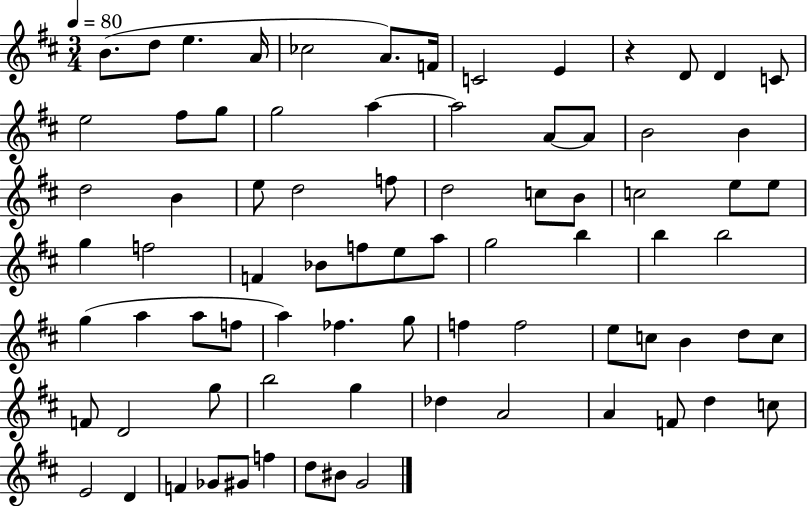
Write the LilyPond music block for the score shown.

{
  \clef treble
  \numericTimeSignature
  \time 3/4
  \key d \major
  \tempo 4 = 80
  b'8.( d''8 e''4. a'16 | ces''2 a'8.) f'16 | c'2 e'4 | r4 d'8 d'4 c'8 | \break e''2 fis''8 g''8 | g''2 a''4~ | a''2 a'8~ a'8 | b'2 b'4 | \break d''2 b'4 | e''8 d''2 f''8 | d''2 c''8 b'8 | c''2 e''8 e''8 | \break g''4 f''2 | f'4 bes'8 f''8 e''8 a''8 | g''2 b''4 | b''4 b''2 | \break g''4( a''4 a''8 f''8 | a''4) fes''4. g''8 | f''4 f''2 | e''8 c''8 b'4 d''8 c''8 | \break f'8 d'2 g''8 | b''2 g''4 | des''4 a'2 | a'4 f'8 d''4 c''8 | \break e'2 d'4 | f'4 ges'8 gis'8 f''4 | d''8 bis'8 g'2 | \bar "|."
}